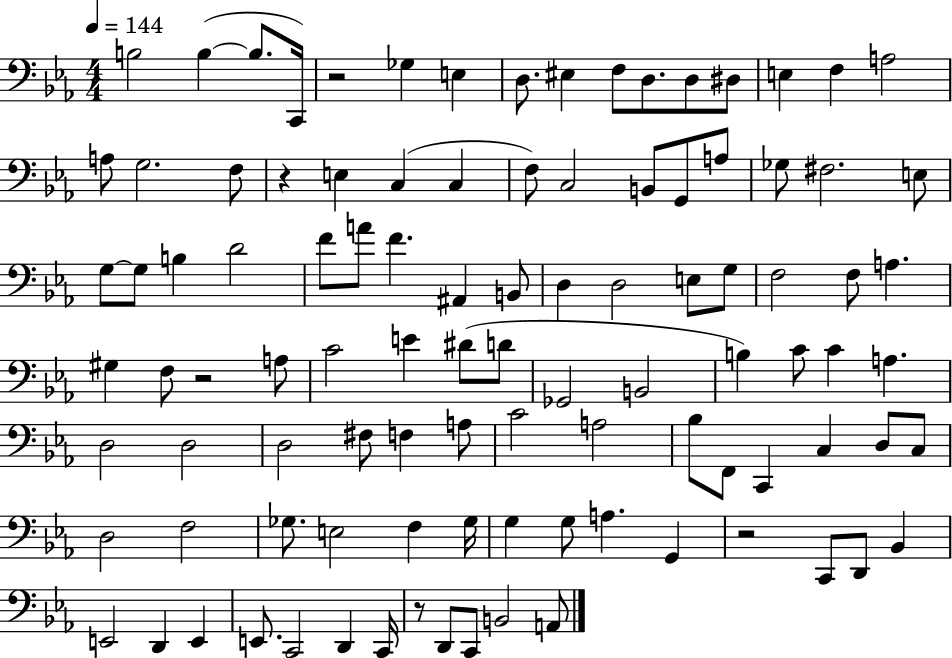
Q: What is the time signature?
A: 4/4